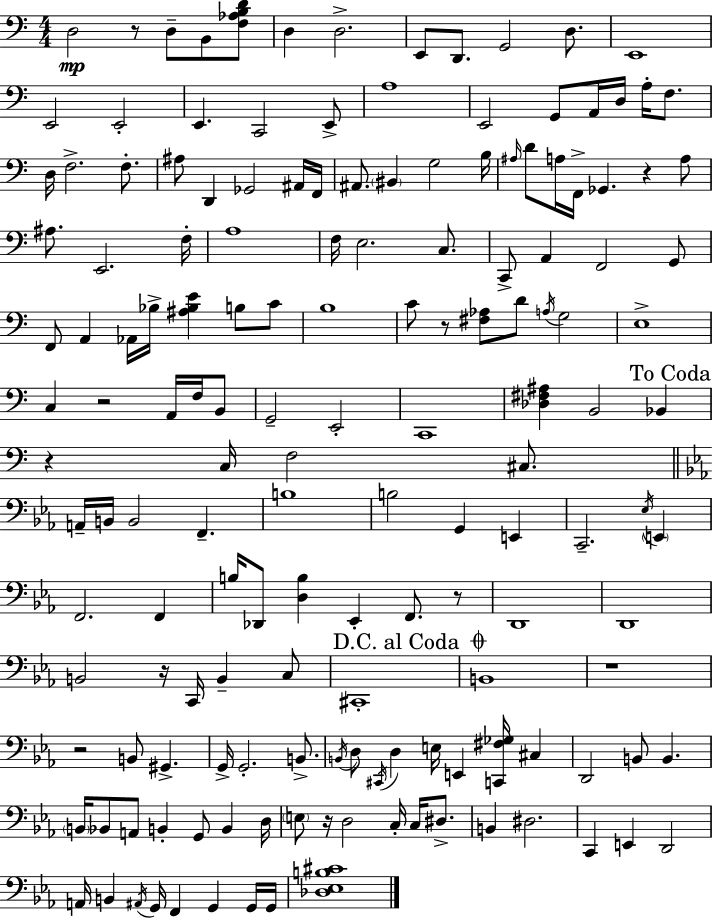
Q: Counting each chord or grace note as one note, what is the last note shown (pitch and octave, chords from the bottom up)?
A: [Db3,Eb3,B3,C#4]